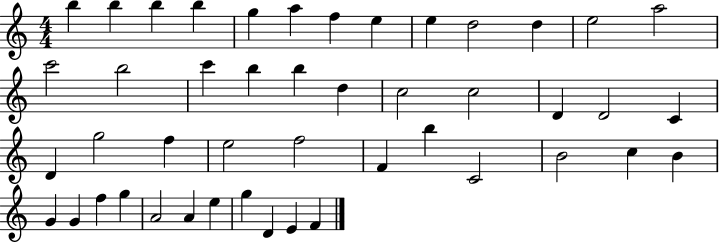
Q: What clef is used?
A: treble